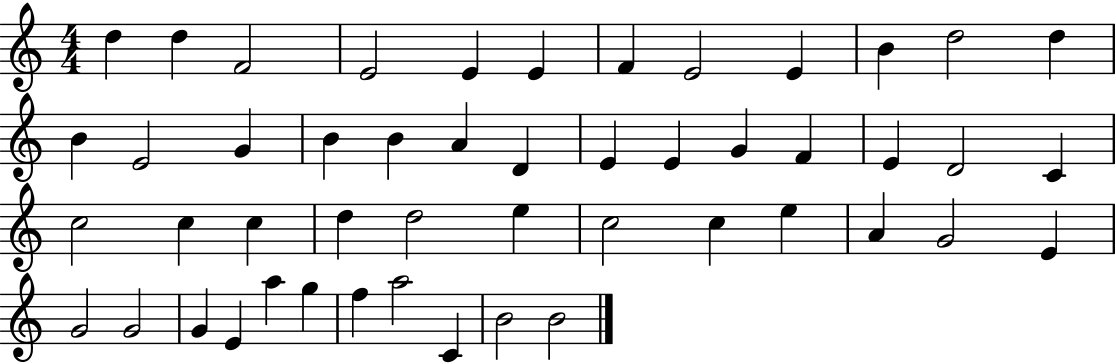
D5/q D5/q F4/h E4/h E4/q E4/q F4/q E4/h E4/q B4/q D5/h D5/q B4/q E4/h G4/q B4/q B4/q A4/q D4/q E4/q E4/q G4/q F4/q E4/q D4/h C4/q C5/h C5/q C5/q D5/q D5/h E5/q C5/h C5/q E5/q A4/q G4/h E4/q G4/h G4/h G4/q E4/q A5/q G5/q F5/q A5/h C4/q B4/h B4/h